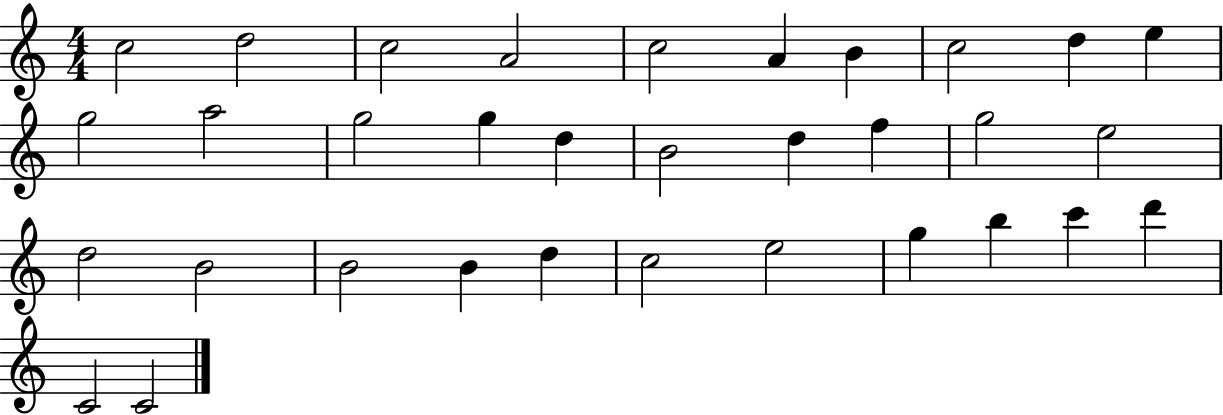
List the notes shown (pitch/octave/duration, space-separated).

C5/h D5/h C5/h A4/h C5/h A4/q B4/q C5/h D5/q E5/q G5/h A5/h G5/h G5/q D5/q B4/h D5/q F5/q G5/h E5/h D5/h B4/h B4/h B4/q D5/q C5/h E5/h G5/q B5/q C6/q D6/q C4/h C4/h